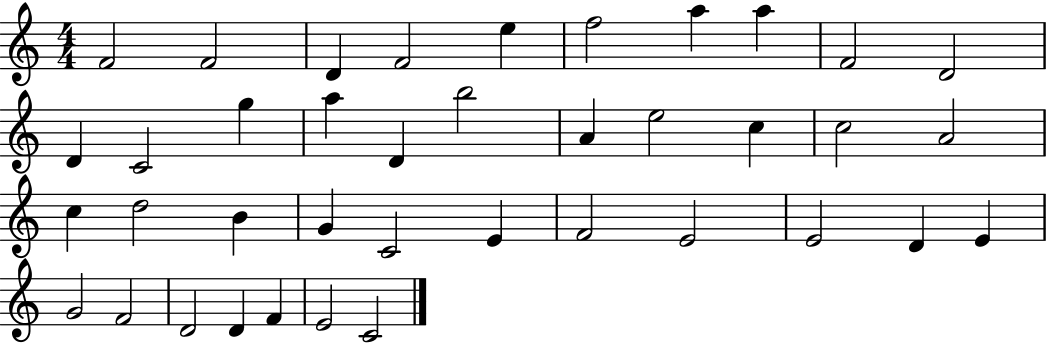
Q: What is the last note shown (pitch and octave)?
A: C4